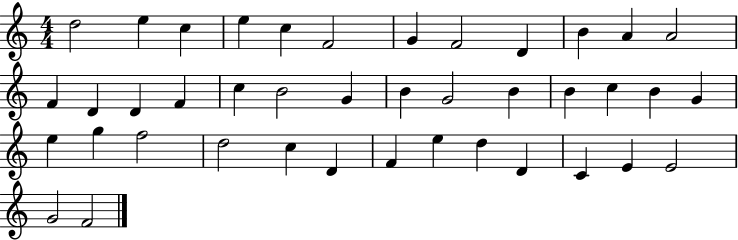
X:1
T:
M:4/4
L:1/8
K:C
d4 e2 c2 | e2 c2 F4 | G2 F4 D2 | B2 A2 A4 |
F2 D2 D2 F2 | c2 B4 G2 | B2 G4 B2 | B2 c2 B2 G2 |
e2 g2 f4 | d4 c2 D2 | F2 e2 d2 D2 | C2 E2 E4 |
G4 F4 |]